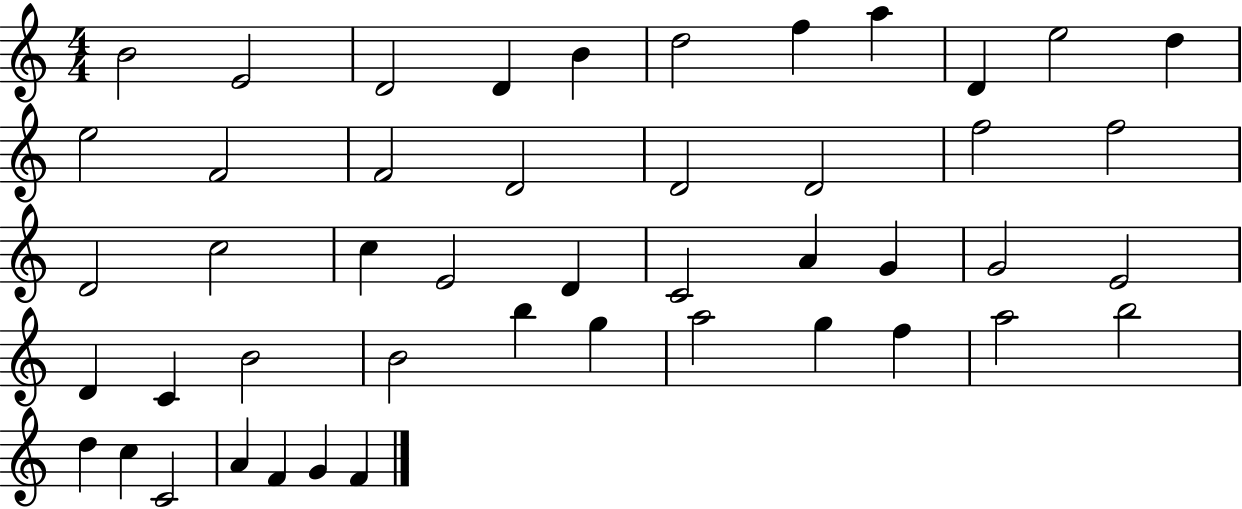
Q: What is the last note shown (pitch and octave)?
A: F4